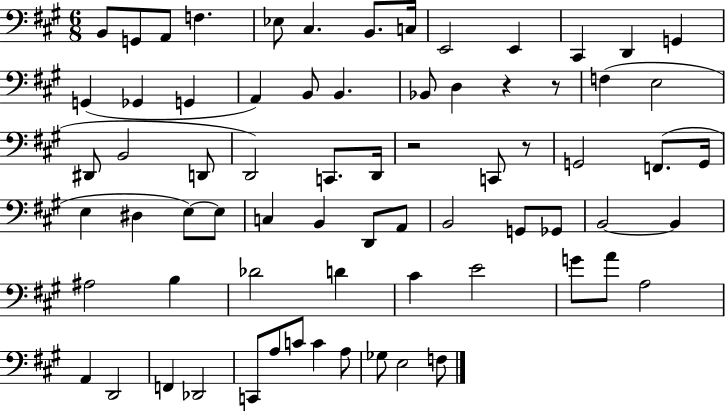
B2/e G2/e A2/e F3/q. Eb3/e C#3/q. B2/e. C3/s E2/h E2/q C#2/q D2/q G2/q G2/q Gb2/q G2/q A2/q B2/e B2/q. Bb2/e D3/q R/q R/e F3/q E3/h D#2/e B2/h D2/e D2/h C2/e. D2/s R/h C2/e R/e G2/h F2/e. G2/s E3/q D#3/q E3/e E3/e C3/q B2/q D2/e A2/e B2/h G2/e Gb2/e B2/h B2/q A#3/h B3/q Db4/h D4/q C#4/q E4/h G4/e A4/e A3/h A2/q D2/h F2/q Db2/h C2/e A3/e C4/e C4/q A3/e Gb3/e E3/h F3/e